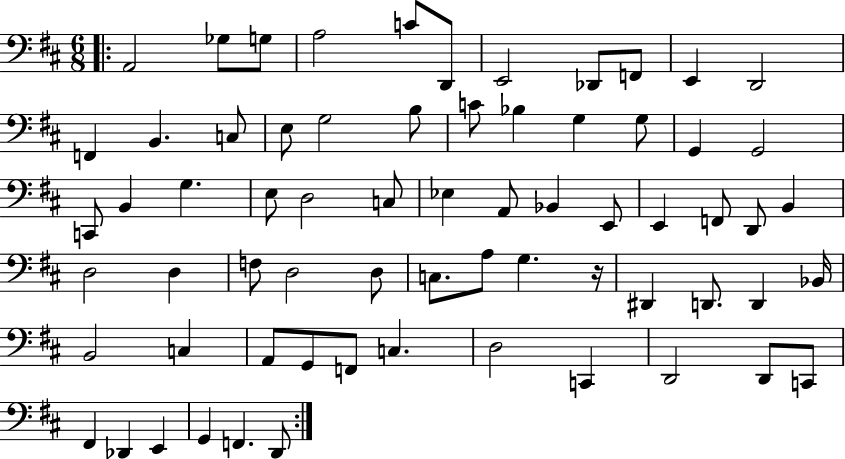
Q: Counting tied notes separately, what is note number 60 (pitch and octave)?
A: C2